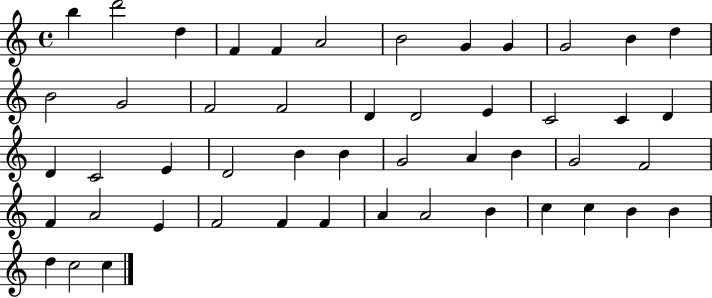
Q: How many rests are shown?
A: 0